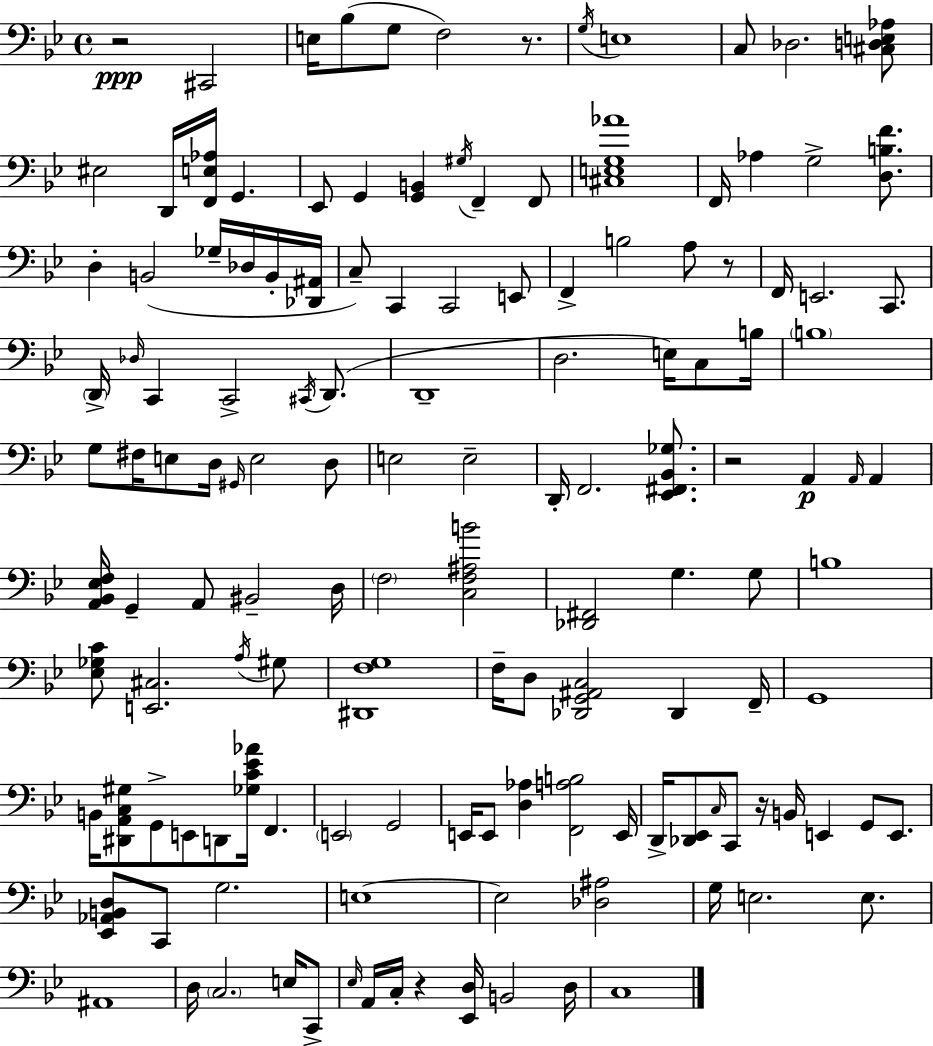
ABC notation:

X:1
T:
M:C
L:1/8
K:Gm clef=bass
!ppp!z4 ^C,,4 | =E,/2 (B, G, F,4) z3/2 | {/G,/2} =E,8 | C, _D,6 [^C,=D,=E,_A,] |
^E,4 D,,/2 [F,,=E,_A,]/2 G,,3 | E,, G,,2 [G,,=B,,]2 {/^G,/2} !tenuto!F,,2 F,, | [^C,=E,G,_A]8 | F,,/2 _A,2 !accent!G,4 [D,=B,F]3/2 |
.D,2 (=B,,4 !tenuto!_G,/2 _D,/2 .=B,,/2 [_D,,^A,,]/2 | !tenuto!C,) C,,2 C,,4 =E,, | !accent!F,,2 =B,4 A, z | F,,/2 =E,,6 C,,3/2 |
!accent!D,,/2 {_D,/2} C,,2 !accent!C,,4 {/^C,,/2} (=D,,3/2 | !tenuto!D,,8 | D,6 =E,/2) C, =B,/2 | =B,8 |
G, ^F,/2 =E, D,/2 {^G,,/2} =E,4 D, | =E,4 !tenuto!=E,4 | .D,,/2 F,,6 [E,,^F,,B,,_G,]3/2 | z4 !p!A,,2 {A,,/2} A,,2 |
[A,,B,,E,F,]/2 !tenuto!G,,2 A,, !tenuto!^B,,4 D,/2 | F,4 [C,F,^A,=B]4 | [_D,,^F,,]4 G,3 G, | =B,8 |
[E,_G,C] [=E,,^C,]6 {/A,/2} ^G, | [^D,,F,G,]8 | !tenuto!F,/2 D, [_D,,G,,^A,,C,]4 _D,,2 !tenuto!F,,/2 | G,,8 |
=B,,/2 [^D,,A,,C,^G,] !accent!=G,, =E,, =D,, [_G,C_E_A]/2 F,,3 | =E,,4 G,,4 | =E,,/2 =E,, [D,_A,]2 [F,,=A,=B,]4 =E,,/2 | !accent!D,,/2 [_D,,E,,] {C,/2} C,, z/2 =B,,/2 =E,,2 G,, =E,,3/2 |
[E,,_A,,=B,,D,] C,, G,6 | =E,8- | =E,4 [_D,^A,]4 | G,/2 =E,6 =E,3/2 |
^A,,8 | D,/2 C,6 =E,/2 !accent!C,, | {E,/2} A,,/2 .C,/2 z2 [E,,D,]/2 =B,,4 D,/2 | C,8 |]